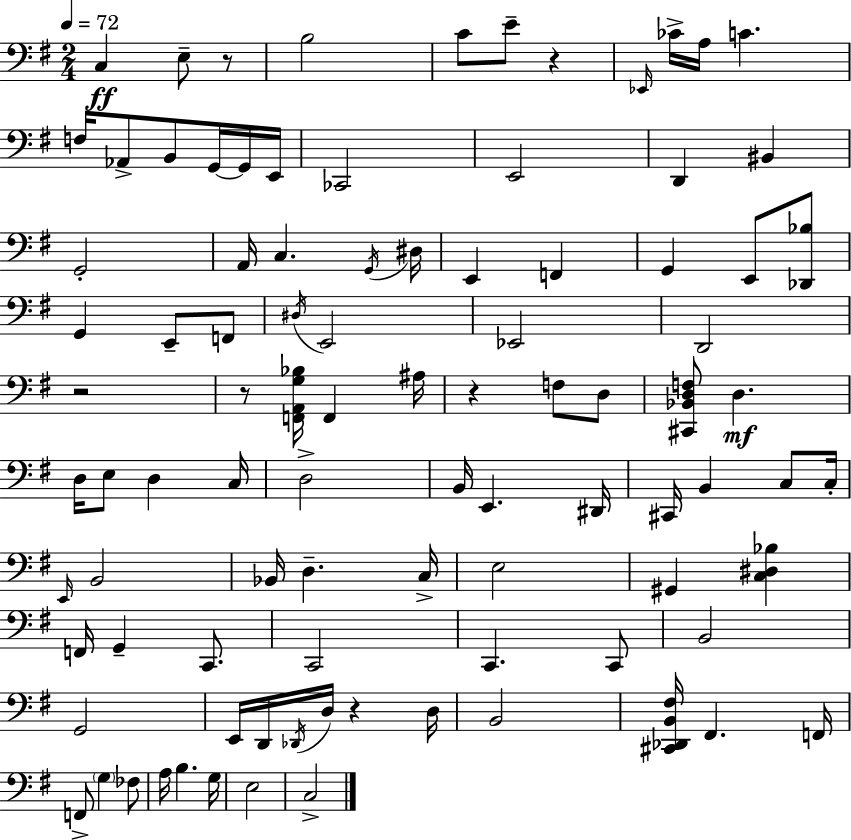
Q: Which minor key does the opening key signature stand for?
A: E minor